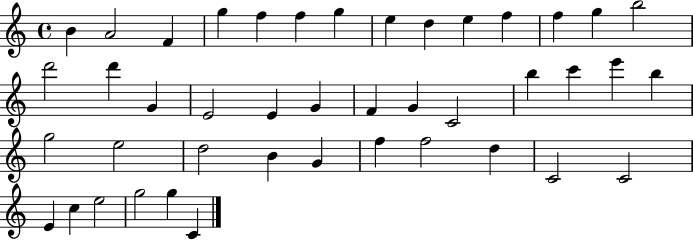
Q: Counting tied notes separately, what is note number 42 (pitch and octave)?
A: G5